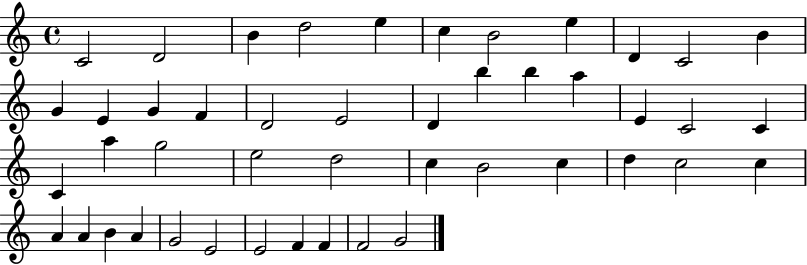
{
  \clef treble
  \time 4/4
  \defaultTimeSignature
  \key c \major
  c'2 d'2 | b'4 d''2 e''4 | c''4 b'2 e''4 | d'4 c'2 b'4 | \break g'4 e'4 g'4 f'4 | d'2 e'2 | d'4 b''4 b''4 a''4 | e'4 c'2 c'4 | \break c'4 a''4 g''2 | e''2 d''2 | c''4 b'2 c''4 | d''4 c''2 c''4 | \break a'4 a'4 b'4 a'4 | g'2 e'2 | e'2 f'4 f'4 | f'2 g'2 | \break \bar "|."
}